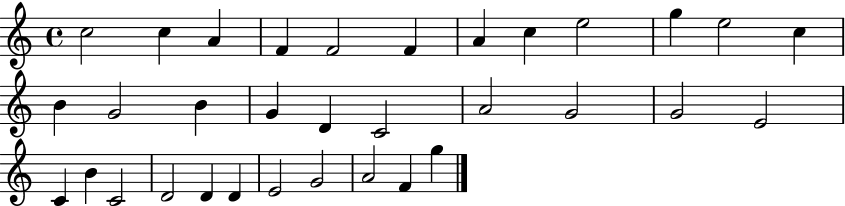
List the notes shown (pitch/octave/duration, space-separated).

C5/h C5/q A4/q F4/q F4/h F4/q A4/q C5/q E5/h G5/q E5/h C5/q B4/q G4/h B4/q G4/q D4/q C4/h A4/h G4/h G4/h E4/h C4/q B4/q C4/h D4/h D4/q D4/q E4/h G4/h A4/h F4/q G5/q